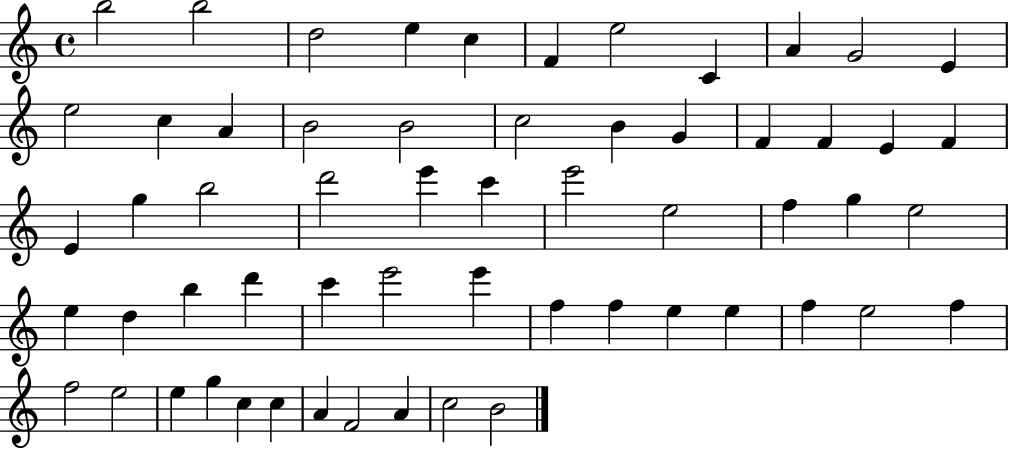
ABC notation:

X:1
T:
M:C
L:1/8
K:C
b4 b4 | d4 e2 c2 | F2 e4 C2 | A2 G4 E2 |
e4 c2 A2 | B4 B4 | c4 B2 G2 | F2 F2 E2 F2 |
E2 g2 b4 | d'4 e'2 c'2 | e'4 e4 | f2 g2 e4 |
e2 d2 b2 d'2 | c'2 e'4 e'2 | f2 f2 e2 e2 | f2 e4 f2 |
f4 e4 | e2 g2 c2 c2 | A2 F4 A2 | c4 B4 |]